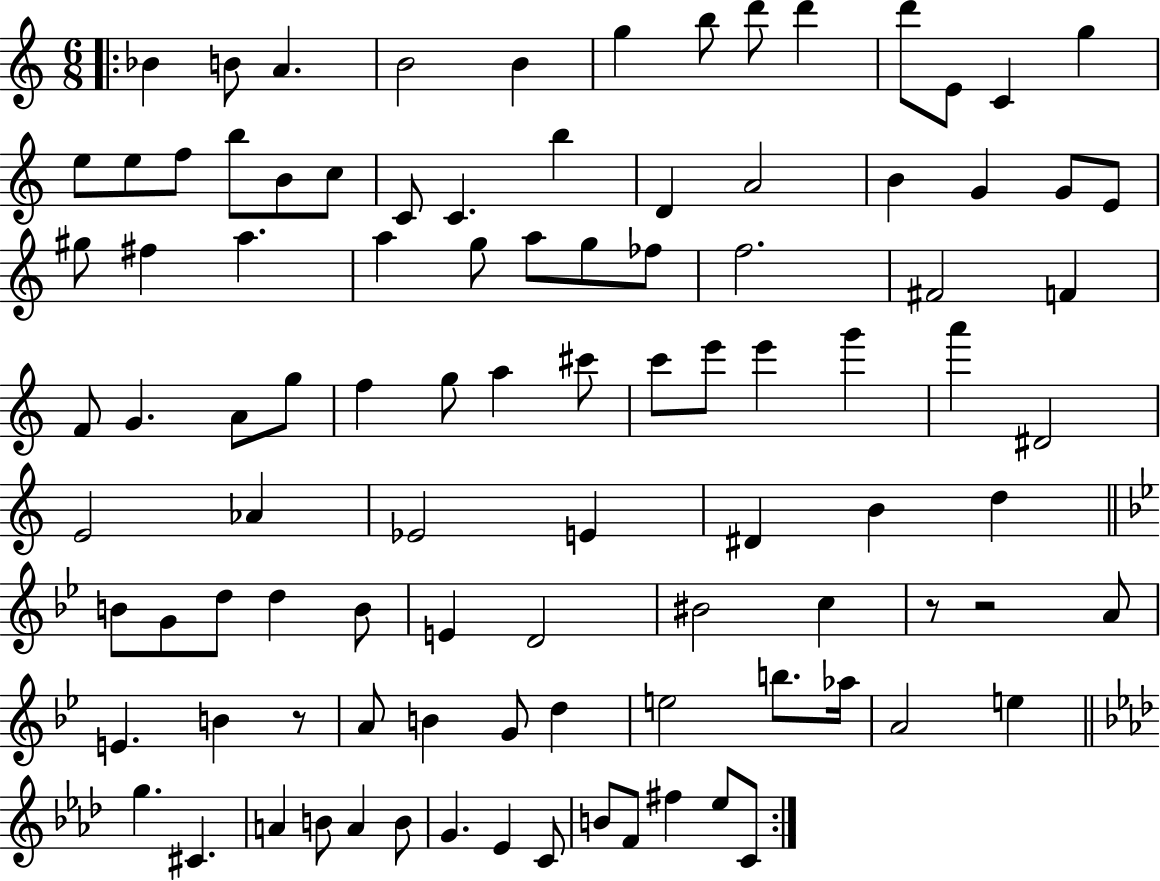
X:1
T:
M:6/8
L:1/8
K:C
|: _B2 =B A3 | B4 B2 | g2 b d' d'2 | d' E C2 g2 |
e e f b B c | C C3 b2 | D2 A4 | B2 G2 G E |
^g ^f2 a3 | a2 g a g _f | f6 | ^F4 =F2 |
F G3 A g | f2 g a2 ^c' | c' e' e'2 g'2 | a'2 ^D4 |
E4 _A2 | _E4 =E2 | ^D2 B2 =d2 ||
K:Bb
=B G d d2 =B | =E2 D4 | ^B4 c2 | z z4 A |
=E3 =B2 z | A =B2 G d2 | =e4 =b3/2 _a/2 | A4 =e2 ||
K:Ab
g3 ^C3 | =A2 =B =A2 =B | G3 E2 C | =B F ^f2 e C :|